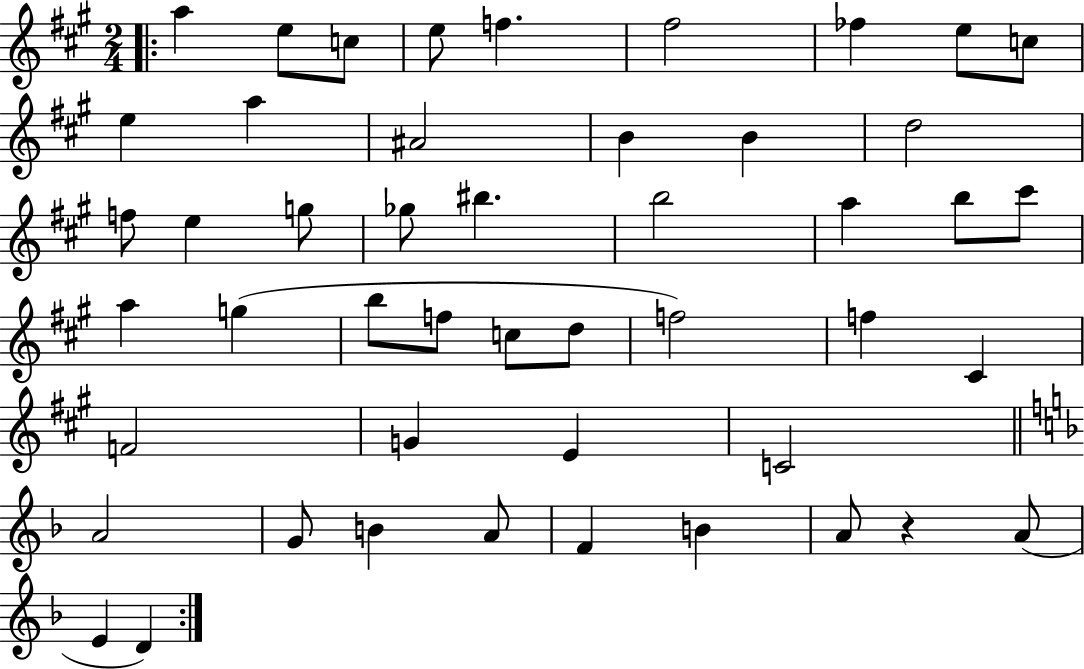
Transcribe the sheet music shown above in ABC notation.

X:1
T:
M:2/4
L:1/8
K:A
|: a2 e =c | e =f3 | f4 | _f2 e =c |
e2 a2 | ^A4 | B2 B2 | d4 |
=f e2 =g | _g ^b3 | b4 | a2 b c' |
a2 (=g2 | b =f =c d | =f4) | =f2 C2 |
=F4 | =G2 E2 | =C4 ||
K:F
A4 | G =B2 A | F2 =B2 | A z2 (A |
E2 D2) :|